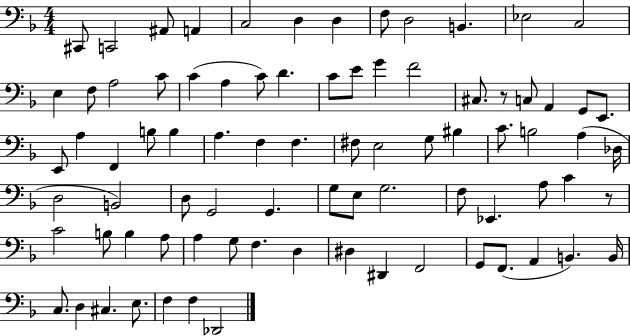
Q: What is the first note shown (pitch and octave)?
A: C#2